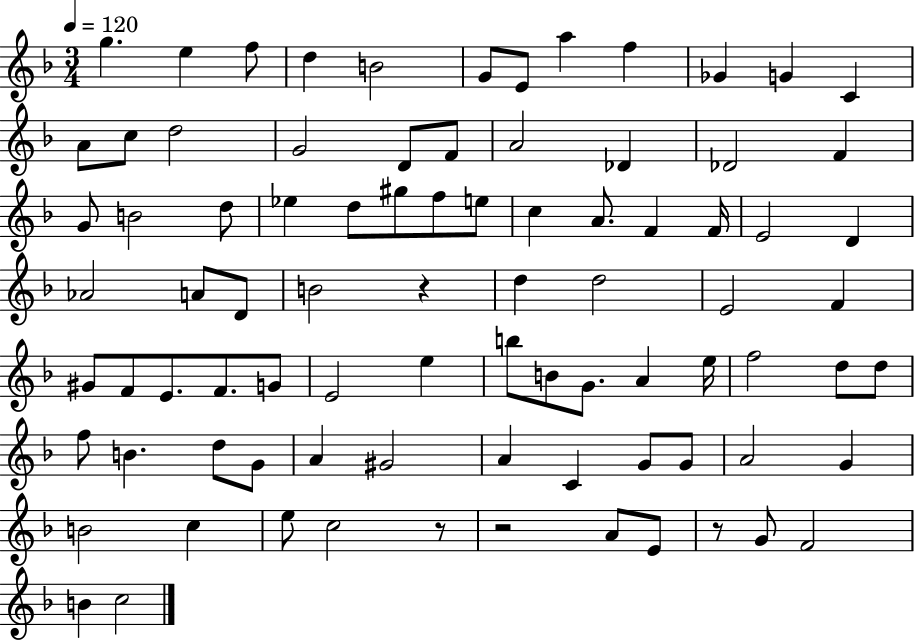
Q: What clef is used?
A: treble